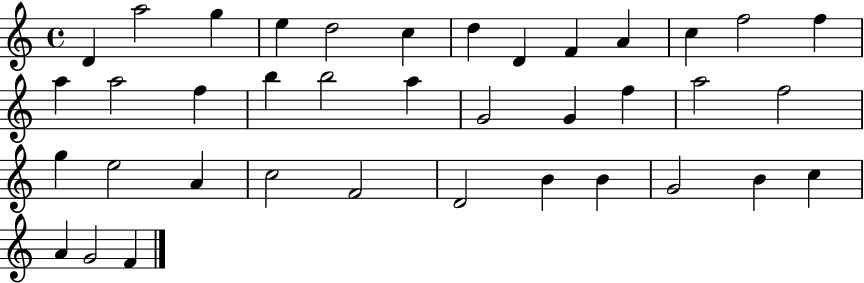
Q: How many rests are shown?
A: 0